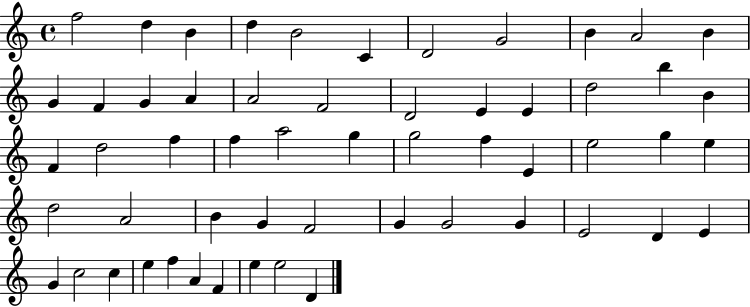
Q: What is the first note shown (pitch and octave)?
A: F5